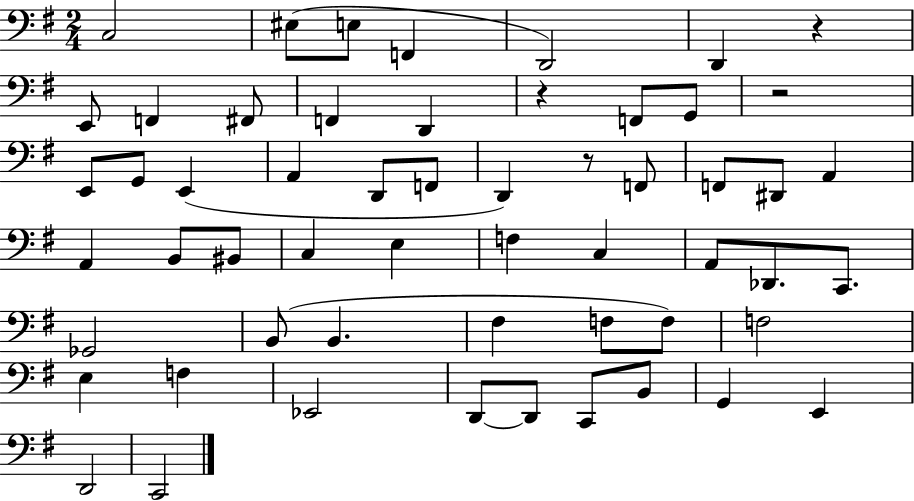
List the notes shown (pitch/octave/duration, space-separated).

C3/h E#3/e E3/e F2/q D2/h D2/q R/q E2/e F2/q F#2/e F2/q D2/q R/q F2/e G2/e R/h E2/e G2/e E2/q A2/q D2/e F2/e D2/q R/e F2/e F2/e D#2/e A2/q A2/q B2/e B#2/e C3/q E3/q F3/q C3/q A2/e Db2/e. C2/e. Gb2/h B2/e B2/q. F#3/q F3/e F3/e F3/h E3/q F3/q Eb2/h D2/e D2/e C2/e B2/e G2/q E2/q D2/h C2/h